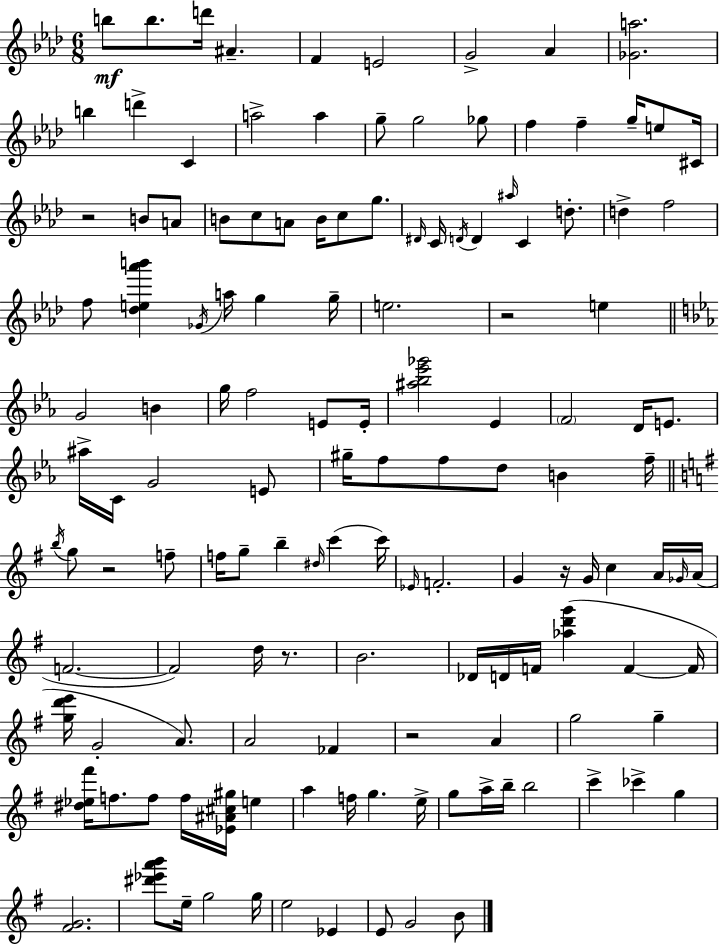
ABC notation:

X:1
T:
M:6/8
L:1/8
K:Fm
!mf!=b =b3/2 =d'/2 !tenuto!^A3 | F2 =E4 | !accent!G4 A2 | [_G=a]6 |
=b2 !accent!=d'2 C2 | !accent!=a4 =a2 | !tenuto!g g4 _g | f2 !tenuto!f2 !tenuto!g/2 =e ^C/2 |
z4 =B =A | =B c =A =B/2 c g3/2 | {^D/2} C/2 {/=D/2} =D2 {^a/2} C2 .=d3/2 | !accent!=d2 f4 |
f [d=ea'=b']2 {/_G/2} =a/2 =g2 !tenuto!=g/2 | =e6 | z4 =e2 ||
K:Cm
G4 =B2 | g/2 f4 =E .=E/2 | [^abe'_g']4 E2 | F4 D/2 =E3/2 |
!accent!^a/2 C/2 G4 =E | !tenuto!^g/2 f f d =B2 !tenuto!f/2 ||
K:Em
{/b/2} g z4 !tenuto!=f | =f/2 !tenuto!g !tenuto!b2 {^d/2} (c'2 c'/2) | {_E/2} .=F6 | G2 z/2 G/2 c2 A/2 {_G/2} (A/2 |
=F6- | =F4) d/2 z3/2 | B6 | _D/2 =D/2 =F/2 ([_a=d'g']2 =F2- =F/2 |
[gd'e']/2 .G4 A3/2) | A4 _F2 | z4 A2 | g4 !tenuto!g2 |
[^d_ef']/2 =f3/2 =f =f/2 [_E^A^c^g]/2 =e2 | a2 =f/2 g3 !accent!e/2 | g !accent!a/2 !tenuto!b/2 b4 | !accent!c'2 !accent!_c'2 g2 |
[FG]6 | [^d'_e'a'b'] !tenuto!=e/2 g4 g/2 | e4 _E2 | E G4 B |]